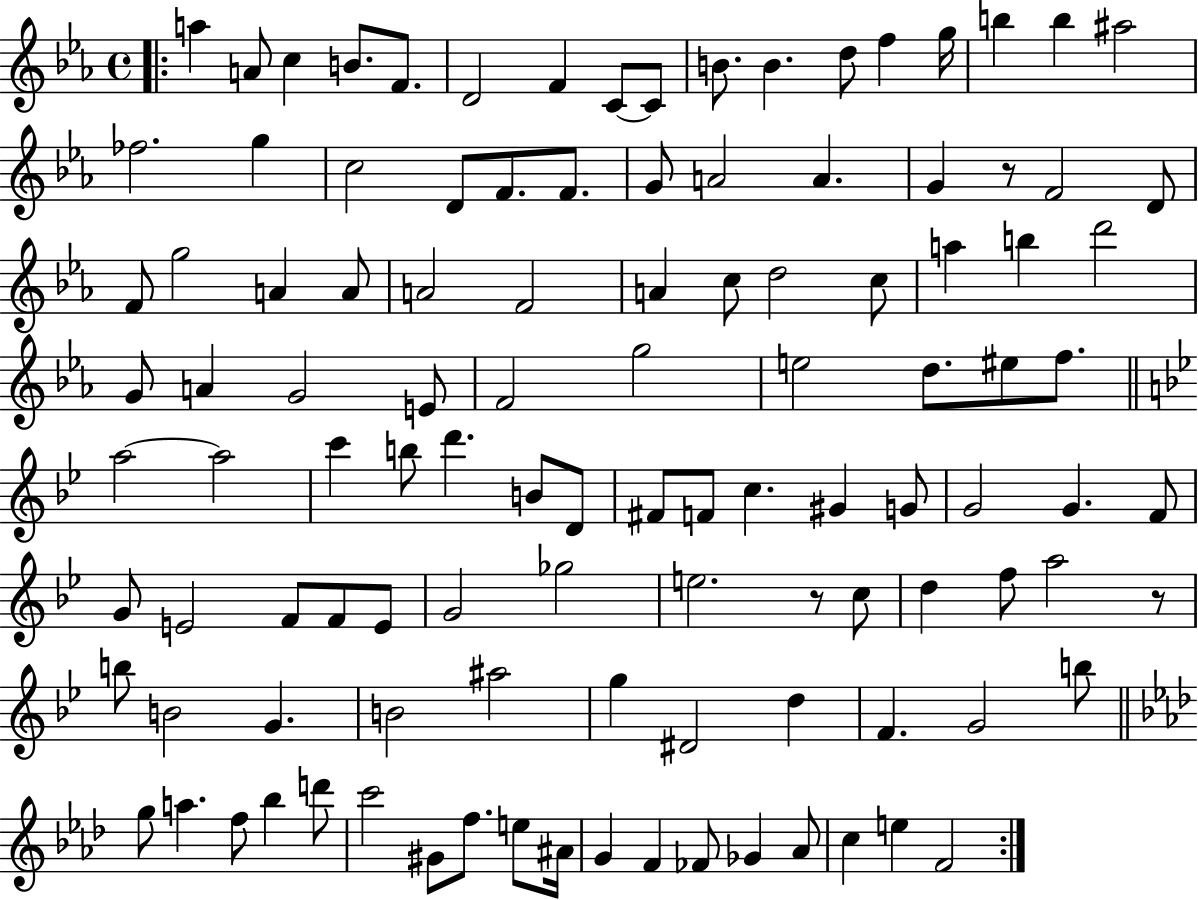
{
  \clef treble
  \time 4/4
  \defaultTimeSignature
  \key ees \major
  \repeat volta 2 { \bar ".|:" a''4 a'8 c''4 b'8. f'8. | d'2 f'4 c'8~ c'8 | b'8. b'4. d''8 f''4 g''16 | b''4 b''4 ais''2 | \break fes''2. g''4 | c''2 d'8 f'8. f'8. | g'8 a'2 a'4. | g'4 r8 f'2 d'8 | \break f'8 g''2 a'4 a'8 | a'2 f'2 | a'4 c''8 d''2 c''8 | a''4 b''4 d'''2 | \break g'8 a'4 g'2 e'8 | f'2 g''2 | e''2 d''8. eis''8 f''8. | \bar "||" \break \key g \minor a''2~ a''2 | c'''4 b''8 d'''4. b'8 d'8 | fis'8 f'8 c''4. gis'4 g'8 | g'2 g'4. f'8 | \break g'8 e'2 f'8 f'8 e'8 | g'2 ges''2 | e''2. r8 c''8 | d''4 f''8 a''2 r8 | \break b''8 b'2 g'4. | b'2 ais''2 | g''4 dis'2 d''4 | f'4. g'2 b''8 | \break \bar "||" \break \key aes \major g''8 a''4. f''8 bes''4 d'''8 | c'''2 gis'8 f''8. e''8 ais'16 | g'4 f'4 fes'8 ges'4 aes'8 | c''4 e''4 f'2 | \break }
}